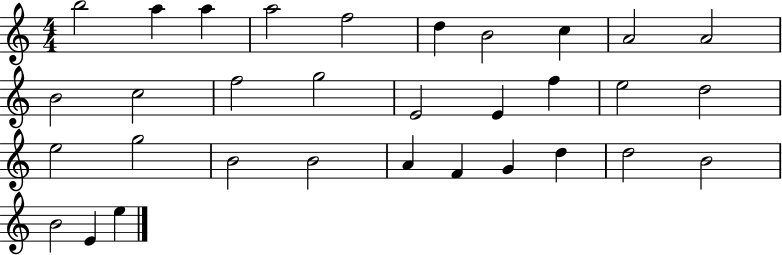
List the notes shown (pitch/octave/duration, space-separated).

B5/h A5/q A5/q A5/h F5/h D5/q B4/h C5/q A4/h A4/h B4/h C5/h F5/h G5/h E4/h E4/q F5/q E5/h D5/h E5/h G5/h B4/h B4/h A4/q F4/q G4/q D5/q D5/h B4/h B4/h E4/q E5/q